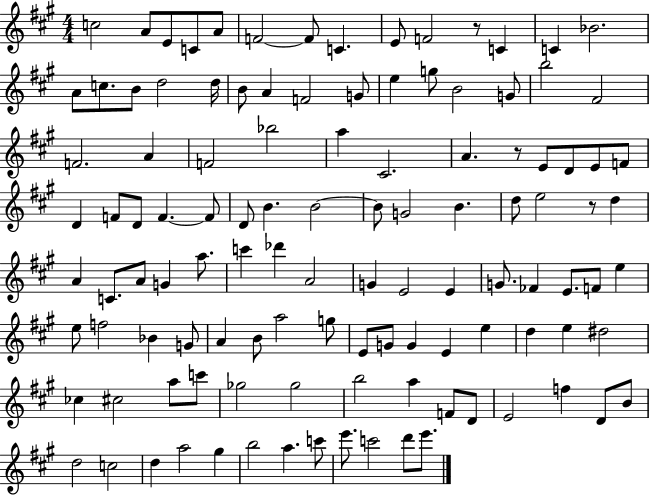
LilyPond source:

{
  \clef treble
  \numericTimeSignature
  \time 4/4
  \key a \major
  c''2 a'8 e'8 c'8 a'8 | f'2~ f'8 c'4. | e'8 f'2 r8 c'4 | c'4 bes'2. | \break a'8 c''8. b'8 d''2 d''16 | b'8 a'4 f'2 g'8 | e''4 g''8 b'2 g'8 | b''2 fis'2 | \break f'2. a'4 | f'2 bes''2 | a''4 cis'2. | a'4. r8 e'8 d'8 e'8 f'8 | \break d'4 f'8 d'8 f'4.~ f'8 | d'8 b'4. b'2~ | b'8 g'2 b'4. | d''8 e''2 r8 d''4 | \break a'4 c'8. a'8 g'4 a''8. | c'''4 des'''4 a'2 | g'4 e'2 e'4 | g'8. fes'4 e'8. f'8 e''4 | \break e''8 f''2 bes'4 g'8 | a'4 b'8 a''2 g''8 | e'8 g'8 g'4 e'4 e''4 | d''4 e''4 dis''2 | \break ces''4 cis''2 a''8 c'''8 | ges''2 ges''2 | b''2 a''4 f'8 d'8 | e'2 f''4 d'8 b'8 | \break d''2 c''2 | d''4 a''2 gis''4 | b''2 a''4. c'''8 | e'''8. c'''2 d'''8 e'''8. | \break \bar "|."
}